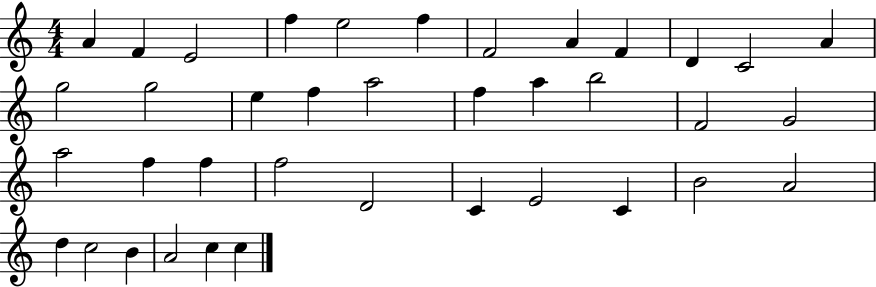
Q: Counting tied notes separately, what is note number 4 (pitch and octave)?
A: F5